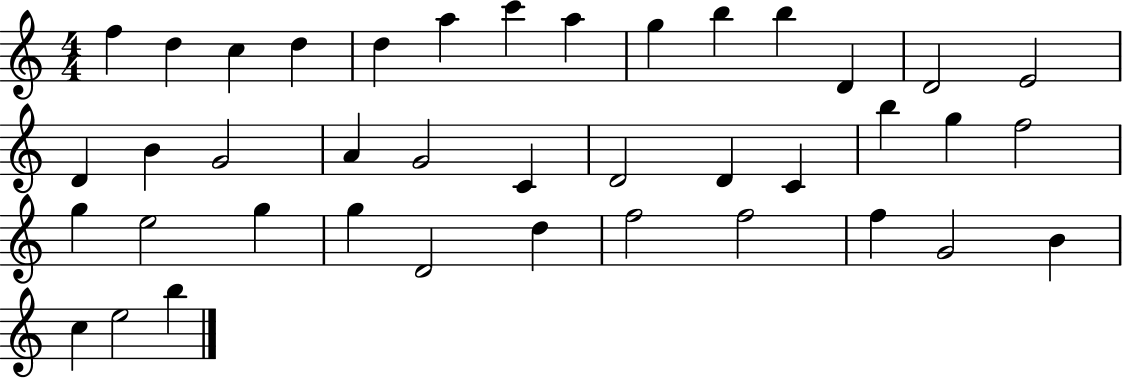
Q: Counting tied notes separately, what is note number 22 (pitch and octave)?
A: D4